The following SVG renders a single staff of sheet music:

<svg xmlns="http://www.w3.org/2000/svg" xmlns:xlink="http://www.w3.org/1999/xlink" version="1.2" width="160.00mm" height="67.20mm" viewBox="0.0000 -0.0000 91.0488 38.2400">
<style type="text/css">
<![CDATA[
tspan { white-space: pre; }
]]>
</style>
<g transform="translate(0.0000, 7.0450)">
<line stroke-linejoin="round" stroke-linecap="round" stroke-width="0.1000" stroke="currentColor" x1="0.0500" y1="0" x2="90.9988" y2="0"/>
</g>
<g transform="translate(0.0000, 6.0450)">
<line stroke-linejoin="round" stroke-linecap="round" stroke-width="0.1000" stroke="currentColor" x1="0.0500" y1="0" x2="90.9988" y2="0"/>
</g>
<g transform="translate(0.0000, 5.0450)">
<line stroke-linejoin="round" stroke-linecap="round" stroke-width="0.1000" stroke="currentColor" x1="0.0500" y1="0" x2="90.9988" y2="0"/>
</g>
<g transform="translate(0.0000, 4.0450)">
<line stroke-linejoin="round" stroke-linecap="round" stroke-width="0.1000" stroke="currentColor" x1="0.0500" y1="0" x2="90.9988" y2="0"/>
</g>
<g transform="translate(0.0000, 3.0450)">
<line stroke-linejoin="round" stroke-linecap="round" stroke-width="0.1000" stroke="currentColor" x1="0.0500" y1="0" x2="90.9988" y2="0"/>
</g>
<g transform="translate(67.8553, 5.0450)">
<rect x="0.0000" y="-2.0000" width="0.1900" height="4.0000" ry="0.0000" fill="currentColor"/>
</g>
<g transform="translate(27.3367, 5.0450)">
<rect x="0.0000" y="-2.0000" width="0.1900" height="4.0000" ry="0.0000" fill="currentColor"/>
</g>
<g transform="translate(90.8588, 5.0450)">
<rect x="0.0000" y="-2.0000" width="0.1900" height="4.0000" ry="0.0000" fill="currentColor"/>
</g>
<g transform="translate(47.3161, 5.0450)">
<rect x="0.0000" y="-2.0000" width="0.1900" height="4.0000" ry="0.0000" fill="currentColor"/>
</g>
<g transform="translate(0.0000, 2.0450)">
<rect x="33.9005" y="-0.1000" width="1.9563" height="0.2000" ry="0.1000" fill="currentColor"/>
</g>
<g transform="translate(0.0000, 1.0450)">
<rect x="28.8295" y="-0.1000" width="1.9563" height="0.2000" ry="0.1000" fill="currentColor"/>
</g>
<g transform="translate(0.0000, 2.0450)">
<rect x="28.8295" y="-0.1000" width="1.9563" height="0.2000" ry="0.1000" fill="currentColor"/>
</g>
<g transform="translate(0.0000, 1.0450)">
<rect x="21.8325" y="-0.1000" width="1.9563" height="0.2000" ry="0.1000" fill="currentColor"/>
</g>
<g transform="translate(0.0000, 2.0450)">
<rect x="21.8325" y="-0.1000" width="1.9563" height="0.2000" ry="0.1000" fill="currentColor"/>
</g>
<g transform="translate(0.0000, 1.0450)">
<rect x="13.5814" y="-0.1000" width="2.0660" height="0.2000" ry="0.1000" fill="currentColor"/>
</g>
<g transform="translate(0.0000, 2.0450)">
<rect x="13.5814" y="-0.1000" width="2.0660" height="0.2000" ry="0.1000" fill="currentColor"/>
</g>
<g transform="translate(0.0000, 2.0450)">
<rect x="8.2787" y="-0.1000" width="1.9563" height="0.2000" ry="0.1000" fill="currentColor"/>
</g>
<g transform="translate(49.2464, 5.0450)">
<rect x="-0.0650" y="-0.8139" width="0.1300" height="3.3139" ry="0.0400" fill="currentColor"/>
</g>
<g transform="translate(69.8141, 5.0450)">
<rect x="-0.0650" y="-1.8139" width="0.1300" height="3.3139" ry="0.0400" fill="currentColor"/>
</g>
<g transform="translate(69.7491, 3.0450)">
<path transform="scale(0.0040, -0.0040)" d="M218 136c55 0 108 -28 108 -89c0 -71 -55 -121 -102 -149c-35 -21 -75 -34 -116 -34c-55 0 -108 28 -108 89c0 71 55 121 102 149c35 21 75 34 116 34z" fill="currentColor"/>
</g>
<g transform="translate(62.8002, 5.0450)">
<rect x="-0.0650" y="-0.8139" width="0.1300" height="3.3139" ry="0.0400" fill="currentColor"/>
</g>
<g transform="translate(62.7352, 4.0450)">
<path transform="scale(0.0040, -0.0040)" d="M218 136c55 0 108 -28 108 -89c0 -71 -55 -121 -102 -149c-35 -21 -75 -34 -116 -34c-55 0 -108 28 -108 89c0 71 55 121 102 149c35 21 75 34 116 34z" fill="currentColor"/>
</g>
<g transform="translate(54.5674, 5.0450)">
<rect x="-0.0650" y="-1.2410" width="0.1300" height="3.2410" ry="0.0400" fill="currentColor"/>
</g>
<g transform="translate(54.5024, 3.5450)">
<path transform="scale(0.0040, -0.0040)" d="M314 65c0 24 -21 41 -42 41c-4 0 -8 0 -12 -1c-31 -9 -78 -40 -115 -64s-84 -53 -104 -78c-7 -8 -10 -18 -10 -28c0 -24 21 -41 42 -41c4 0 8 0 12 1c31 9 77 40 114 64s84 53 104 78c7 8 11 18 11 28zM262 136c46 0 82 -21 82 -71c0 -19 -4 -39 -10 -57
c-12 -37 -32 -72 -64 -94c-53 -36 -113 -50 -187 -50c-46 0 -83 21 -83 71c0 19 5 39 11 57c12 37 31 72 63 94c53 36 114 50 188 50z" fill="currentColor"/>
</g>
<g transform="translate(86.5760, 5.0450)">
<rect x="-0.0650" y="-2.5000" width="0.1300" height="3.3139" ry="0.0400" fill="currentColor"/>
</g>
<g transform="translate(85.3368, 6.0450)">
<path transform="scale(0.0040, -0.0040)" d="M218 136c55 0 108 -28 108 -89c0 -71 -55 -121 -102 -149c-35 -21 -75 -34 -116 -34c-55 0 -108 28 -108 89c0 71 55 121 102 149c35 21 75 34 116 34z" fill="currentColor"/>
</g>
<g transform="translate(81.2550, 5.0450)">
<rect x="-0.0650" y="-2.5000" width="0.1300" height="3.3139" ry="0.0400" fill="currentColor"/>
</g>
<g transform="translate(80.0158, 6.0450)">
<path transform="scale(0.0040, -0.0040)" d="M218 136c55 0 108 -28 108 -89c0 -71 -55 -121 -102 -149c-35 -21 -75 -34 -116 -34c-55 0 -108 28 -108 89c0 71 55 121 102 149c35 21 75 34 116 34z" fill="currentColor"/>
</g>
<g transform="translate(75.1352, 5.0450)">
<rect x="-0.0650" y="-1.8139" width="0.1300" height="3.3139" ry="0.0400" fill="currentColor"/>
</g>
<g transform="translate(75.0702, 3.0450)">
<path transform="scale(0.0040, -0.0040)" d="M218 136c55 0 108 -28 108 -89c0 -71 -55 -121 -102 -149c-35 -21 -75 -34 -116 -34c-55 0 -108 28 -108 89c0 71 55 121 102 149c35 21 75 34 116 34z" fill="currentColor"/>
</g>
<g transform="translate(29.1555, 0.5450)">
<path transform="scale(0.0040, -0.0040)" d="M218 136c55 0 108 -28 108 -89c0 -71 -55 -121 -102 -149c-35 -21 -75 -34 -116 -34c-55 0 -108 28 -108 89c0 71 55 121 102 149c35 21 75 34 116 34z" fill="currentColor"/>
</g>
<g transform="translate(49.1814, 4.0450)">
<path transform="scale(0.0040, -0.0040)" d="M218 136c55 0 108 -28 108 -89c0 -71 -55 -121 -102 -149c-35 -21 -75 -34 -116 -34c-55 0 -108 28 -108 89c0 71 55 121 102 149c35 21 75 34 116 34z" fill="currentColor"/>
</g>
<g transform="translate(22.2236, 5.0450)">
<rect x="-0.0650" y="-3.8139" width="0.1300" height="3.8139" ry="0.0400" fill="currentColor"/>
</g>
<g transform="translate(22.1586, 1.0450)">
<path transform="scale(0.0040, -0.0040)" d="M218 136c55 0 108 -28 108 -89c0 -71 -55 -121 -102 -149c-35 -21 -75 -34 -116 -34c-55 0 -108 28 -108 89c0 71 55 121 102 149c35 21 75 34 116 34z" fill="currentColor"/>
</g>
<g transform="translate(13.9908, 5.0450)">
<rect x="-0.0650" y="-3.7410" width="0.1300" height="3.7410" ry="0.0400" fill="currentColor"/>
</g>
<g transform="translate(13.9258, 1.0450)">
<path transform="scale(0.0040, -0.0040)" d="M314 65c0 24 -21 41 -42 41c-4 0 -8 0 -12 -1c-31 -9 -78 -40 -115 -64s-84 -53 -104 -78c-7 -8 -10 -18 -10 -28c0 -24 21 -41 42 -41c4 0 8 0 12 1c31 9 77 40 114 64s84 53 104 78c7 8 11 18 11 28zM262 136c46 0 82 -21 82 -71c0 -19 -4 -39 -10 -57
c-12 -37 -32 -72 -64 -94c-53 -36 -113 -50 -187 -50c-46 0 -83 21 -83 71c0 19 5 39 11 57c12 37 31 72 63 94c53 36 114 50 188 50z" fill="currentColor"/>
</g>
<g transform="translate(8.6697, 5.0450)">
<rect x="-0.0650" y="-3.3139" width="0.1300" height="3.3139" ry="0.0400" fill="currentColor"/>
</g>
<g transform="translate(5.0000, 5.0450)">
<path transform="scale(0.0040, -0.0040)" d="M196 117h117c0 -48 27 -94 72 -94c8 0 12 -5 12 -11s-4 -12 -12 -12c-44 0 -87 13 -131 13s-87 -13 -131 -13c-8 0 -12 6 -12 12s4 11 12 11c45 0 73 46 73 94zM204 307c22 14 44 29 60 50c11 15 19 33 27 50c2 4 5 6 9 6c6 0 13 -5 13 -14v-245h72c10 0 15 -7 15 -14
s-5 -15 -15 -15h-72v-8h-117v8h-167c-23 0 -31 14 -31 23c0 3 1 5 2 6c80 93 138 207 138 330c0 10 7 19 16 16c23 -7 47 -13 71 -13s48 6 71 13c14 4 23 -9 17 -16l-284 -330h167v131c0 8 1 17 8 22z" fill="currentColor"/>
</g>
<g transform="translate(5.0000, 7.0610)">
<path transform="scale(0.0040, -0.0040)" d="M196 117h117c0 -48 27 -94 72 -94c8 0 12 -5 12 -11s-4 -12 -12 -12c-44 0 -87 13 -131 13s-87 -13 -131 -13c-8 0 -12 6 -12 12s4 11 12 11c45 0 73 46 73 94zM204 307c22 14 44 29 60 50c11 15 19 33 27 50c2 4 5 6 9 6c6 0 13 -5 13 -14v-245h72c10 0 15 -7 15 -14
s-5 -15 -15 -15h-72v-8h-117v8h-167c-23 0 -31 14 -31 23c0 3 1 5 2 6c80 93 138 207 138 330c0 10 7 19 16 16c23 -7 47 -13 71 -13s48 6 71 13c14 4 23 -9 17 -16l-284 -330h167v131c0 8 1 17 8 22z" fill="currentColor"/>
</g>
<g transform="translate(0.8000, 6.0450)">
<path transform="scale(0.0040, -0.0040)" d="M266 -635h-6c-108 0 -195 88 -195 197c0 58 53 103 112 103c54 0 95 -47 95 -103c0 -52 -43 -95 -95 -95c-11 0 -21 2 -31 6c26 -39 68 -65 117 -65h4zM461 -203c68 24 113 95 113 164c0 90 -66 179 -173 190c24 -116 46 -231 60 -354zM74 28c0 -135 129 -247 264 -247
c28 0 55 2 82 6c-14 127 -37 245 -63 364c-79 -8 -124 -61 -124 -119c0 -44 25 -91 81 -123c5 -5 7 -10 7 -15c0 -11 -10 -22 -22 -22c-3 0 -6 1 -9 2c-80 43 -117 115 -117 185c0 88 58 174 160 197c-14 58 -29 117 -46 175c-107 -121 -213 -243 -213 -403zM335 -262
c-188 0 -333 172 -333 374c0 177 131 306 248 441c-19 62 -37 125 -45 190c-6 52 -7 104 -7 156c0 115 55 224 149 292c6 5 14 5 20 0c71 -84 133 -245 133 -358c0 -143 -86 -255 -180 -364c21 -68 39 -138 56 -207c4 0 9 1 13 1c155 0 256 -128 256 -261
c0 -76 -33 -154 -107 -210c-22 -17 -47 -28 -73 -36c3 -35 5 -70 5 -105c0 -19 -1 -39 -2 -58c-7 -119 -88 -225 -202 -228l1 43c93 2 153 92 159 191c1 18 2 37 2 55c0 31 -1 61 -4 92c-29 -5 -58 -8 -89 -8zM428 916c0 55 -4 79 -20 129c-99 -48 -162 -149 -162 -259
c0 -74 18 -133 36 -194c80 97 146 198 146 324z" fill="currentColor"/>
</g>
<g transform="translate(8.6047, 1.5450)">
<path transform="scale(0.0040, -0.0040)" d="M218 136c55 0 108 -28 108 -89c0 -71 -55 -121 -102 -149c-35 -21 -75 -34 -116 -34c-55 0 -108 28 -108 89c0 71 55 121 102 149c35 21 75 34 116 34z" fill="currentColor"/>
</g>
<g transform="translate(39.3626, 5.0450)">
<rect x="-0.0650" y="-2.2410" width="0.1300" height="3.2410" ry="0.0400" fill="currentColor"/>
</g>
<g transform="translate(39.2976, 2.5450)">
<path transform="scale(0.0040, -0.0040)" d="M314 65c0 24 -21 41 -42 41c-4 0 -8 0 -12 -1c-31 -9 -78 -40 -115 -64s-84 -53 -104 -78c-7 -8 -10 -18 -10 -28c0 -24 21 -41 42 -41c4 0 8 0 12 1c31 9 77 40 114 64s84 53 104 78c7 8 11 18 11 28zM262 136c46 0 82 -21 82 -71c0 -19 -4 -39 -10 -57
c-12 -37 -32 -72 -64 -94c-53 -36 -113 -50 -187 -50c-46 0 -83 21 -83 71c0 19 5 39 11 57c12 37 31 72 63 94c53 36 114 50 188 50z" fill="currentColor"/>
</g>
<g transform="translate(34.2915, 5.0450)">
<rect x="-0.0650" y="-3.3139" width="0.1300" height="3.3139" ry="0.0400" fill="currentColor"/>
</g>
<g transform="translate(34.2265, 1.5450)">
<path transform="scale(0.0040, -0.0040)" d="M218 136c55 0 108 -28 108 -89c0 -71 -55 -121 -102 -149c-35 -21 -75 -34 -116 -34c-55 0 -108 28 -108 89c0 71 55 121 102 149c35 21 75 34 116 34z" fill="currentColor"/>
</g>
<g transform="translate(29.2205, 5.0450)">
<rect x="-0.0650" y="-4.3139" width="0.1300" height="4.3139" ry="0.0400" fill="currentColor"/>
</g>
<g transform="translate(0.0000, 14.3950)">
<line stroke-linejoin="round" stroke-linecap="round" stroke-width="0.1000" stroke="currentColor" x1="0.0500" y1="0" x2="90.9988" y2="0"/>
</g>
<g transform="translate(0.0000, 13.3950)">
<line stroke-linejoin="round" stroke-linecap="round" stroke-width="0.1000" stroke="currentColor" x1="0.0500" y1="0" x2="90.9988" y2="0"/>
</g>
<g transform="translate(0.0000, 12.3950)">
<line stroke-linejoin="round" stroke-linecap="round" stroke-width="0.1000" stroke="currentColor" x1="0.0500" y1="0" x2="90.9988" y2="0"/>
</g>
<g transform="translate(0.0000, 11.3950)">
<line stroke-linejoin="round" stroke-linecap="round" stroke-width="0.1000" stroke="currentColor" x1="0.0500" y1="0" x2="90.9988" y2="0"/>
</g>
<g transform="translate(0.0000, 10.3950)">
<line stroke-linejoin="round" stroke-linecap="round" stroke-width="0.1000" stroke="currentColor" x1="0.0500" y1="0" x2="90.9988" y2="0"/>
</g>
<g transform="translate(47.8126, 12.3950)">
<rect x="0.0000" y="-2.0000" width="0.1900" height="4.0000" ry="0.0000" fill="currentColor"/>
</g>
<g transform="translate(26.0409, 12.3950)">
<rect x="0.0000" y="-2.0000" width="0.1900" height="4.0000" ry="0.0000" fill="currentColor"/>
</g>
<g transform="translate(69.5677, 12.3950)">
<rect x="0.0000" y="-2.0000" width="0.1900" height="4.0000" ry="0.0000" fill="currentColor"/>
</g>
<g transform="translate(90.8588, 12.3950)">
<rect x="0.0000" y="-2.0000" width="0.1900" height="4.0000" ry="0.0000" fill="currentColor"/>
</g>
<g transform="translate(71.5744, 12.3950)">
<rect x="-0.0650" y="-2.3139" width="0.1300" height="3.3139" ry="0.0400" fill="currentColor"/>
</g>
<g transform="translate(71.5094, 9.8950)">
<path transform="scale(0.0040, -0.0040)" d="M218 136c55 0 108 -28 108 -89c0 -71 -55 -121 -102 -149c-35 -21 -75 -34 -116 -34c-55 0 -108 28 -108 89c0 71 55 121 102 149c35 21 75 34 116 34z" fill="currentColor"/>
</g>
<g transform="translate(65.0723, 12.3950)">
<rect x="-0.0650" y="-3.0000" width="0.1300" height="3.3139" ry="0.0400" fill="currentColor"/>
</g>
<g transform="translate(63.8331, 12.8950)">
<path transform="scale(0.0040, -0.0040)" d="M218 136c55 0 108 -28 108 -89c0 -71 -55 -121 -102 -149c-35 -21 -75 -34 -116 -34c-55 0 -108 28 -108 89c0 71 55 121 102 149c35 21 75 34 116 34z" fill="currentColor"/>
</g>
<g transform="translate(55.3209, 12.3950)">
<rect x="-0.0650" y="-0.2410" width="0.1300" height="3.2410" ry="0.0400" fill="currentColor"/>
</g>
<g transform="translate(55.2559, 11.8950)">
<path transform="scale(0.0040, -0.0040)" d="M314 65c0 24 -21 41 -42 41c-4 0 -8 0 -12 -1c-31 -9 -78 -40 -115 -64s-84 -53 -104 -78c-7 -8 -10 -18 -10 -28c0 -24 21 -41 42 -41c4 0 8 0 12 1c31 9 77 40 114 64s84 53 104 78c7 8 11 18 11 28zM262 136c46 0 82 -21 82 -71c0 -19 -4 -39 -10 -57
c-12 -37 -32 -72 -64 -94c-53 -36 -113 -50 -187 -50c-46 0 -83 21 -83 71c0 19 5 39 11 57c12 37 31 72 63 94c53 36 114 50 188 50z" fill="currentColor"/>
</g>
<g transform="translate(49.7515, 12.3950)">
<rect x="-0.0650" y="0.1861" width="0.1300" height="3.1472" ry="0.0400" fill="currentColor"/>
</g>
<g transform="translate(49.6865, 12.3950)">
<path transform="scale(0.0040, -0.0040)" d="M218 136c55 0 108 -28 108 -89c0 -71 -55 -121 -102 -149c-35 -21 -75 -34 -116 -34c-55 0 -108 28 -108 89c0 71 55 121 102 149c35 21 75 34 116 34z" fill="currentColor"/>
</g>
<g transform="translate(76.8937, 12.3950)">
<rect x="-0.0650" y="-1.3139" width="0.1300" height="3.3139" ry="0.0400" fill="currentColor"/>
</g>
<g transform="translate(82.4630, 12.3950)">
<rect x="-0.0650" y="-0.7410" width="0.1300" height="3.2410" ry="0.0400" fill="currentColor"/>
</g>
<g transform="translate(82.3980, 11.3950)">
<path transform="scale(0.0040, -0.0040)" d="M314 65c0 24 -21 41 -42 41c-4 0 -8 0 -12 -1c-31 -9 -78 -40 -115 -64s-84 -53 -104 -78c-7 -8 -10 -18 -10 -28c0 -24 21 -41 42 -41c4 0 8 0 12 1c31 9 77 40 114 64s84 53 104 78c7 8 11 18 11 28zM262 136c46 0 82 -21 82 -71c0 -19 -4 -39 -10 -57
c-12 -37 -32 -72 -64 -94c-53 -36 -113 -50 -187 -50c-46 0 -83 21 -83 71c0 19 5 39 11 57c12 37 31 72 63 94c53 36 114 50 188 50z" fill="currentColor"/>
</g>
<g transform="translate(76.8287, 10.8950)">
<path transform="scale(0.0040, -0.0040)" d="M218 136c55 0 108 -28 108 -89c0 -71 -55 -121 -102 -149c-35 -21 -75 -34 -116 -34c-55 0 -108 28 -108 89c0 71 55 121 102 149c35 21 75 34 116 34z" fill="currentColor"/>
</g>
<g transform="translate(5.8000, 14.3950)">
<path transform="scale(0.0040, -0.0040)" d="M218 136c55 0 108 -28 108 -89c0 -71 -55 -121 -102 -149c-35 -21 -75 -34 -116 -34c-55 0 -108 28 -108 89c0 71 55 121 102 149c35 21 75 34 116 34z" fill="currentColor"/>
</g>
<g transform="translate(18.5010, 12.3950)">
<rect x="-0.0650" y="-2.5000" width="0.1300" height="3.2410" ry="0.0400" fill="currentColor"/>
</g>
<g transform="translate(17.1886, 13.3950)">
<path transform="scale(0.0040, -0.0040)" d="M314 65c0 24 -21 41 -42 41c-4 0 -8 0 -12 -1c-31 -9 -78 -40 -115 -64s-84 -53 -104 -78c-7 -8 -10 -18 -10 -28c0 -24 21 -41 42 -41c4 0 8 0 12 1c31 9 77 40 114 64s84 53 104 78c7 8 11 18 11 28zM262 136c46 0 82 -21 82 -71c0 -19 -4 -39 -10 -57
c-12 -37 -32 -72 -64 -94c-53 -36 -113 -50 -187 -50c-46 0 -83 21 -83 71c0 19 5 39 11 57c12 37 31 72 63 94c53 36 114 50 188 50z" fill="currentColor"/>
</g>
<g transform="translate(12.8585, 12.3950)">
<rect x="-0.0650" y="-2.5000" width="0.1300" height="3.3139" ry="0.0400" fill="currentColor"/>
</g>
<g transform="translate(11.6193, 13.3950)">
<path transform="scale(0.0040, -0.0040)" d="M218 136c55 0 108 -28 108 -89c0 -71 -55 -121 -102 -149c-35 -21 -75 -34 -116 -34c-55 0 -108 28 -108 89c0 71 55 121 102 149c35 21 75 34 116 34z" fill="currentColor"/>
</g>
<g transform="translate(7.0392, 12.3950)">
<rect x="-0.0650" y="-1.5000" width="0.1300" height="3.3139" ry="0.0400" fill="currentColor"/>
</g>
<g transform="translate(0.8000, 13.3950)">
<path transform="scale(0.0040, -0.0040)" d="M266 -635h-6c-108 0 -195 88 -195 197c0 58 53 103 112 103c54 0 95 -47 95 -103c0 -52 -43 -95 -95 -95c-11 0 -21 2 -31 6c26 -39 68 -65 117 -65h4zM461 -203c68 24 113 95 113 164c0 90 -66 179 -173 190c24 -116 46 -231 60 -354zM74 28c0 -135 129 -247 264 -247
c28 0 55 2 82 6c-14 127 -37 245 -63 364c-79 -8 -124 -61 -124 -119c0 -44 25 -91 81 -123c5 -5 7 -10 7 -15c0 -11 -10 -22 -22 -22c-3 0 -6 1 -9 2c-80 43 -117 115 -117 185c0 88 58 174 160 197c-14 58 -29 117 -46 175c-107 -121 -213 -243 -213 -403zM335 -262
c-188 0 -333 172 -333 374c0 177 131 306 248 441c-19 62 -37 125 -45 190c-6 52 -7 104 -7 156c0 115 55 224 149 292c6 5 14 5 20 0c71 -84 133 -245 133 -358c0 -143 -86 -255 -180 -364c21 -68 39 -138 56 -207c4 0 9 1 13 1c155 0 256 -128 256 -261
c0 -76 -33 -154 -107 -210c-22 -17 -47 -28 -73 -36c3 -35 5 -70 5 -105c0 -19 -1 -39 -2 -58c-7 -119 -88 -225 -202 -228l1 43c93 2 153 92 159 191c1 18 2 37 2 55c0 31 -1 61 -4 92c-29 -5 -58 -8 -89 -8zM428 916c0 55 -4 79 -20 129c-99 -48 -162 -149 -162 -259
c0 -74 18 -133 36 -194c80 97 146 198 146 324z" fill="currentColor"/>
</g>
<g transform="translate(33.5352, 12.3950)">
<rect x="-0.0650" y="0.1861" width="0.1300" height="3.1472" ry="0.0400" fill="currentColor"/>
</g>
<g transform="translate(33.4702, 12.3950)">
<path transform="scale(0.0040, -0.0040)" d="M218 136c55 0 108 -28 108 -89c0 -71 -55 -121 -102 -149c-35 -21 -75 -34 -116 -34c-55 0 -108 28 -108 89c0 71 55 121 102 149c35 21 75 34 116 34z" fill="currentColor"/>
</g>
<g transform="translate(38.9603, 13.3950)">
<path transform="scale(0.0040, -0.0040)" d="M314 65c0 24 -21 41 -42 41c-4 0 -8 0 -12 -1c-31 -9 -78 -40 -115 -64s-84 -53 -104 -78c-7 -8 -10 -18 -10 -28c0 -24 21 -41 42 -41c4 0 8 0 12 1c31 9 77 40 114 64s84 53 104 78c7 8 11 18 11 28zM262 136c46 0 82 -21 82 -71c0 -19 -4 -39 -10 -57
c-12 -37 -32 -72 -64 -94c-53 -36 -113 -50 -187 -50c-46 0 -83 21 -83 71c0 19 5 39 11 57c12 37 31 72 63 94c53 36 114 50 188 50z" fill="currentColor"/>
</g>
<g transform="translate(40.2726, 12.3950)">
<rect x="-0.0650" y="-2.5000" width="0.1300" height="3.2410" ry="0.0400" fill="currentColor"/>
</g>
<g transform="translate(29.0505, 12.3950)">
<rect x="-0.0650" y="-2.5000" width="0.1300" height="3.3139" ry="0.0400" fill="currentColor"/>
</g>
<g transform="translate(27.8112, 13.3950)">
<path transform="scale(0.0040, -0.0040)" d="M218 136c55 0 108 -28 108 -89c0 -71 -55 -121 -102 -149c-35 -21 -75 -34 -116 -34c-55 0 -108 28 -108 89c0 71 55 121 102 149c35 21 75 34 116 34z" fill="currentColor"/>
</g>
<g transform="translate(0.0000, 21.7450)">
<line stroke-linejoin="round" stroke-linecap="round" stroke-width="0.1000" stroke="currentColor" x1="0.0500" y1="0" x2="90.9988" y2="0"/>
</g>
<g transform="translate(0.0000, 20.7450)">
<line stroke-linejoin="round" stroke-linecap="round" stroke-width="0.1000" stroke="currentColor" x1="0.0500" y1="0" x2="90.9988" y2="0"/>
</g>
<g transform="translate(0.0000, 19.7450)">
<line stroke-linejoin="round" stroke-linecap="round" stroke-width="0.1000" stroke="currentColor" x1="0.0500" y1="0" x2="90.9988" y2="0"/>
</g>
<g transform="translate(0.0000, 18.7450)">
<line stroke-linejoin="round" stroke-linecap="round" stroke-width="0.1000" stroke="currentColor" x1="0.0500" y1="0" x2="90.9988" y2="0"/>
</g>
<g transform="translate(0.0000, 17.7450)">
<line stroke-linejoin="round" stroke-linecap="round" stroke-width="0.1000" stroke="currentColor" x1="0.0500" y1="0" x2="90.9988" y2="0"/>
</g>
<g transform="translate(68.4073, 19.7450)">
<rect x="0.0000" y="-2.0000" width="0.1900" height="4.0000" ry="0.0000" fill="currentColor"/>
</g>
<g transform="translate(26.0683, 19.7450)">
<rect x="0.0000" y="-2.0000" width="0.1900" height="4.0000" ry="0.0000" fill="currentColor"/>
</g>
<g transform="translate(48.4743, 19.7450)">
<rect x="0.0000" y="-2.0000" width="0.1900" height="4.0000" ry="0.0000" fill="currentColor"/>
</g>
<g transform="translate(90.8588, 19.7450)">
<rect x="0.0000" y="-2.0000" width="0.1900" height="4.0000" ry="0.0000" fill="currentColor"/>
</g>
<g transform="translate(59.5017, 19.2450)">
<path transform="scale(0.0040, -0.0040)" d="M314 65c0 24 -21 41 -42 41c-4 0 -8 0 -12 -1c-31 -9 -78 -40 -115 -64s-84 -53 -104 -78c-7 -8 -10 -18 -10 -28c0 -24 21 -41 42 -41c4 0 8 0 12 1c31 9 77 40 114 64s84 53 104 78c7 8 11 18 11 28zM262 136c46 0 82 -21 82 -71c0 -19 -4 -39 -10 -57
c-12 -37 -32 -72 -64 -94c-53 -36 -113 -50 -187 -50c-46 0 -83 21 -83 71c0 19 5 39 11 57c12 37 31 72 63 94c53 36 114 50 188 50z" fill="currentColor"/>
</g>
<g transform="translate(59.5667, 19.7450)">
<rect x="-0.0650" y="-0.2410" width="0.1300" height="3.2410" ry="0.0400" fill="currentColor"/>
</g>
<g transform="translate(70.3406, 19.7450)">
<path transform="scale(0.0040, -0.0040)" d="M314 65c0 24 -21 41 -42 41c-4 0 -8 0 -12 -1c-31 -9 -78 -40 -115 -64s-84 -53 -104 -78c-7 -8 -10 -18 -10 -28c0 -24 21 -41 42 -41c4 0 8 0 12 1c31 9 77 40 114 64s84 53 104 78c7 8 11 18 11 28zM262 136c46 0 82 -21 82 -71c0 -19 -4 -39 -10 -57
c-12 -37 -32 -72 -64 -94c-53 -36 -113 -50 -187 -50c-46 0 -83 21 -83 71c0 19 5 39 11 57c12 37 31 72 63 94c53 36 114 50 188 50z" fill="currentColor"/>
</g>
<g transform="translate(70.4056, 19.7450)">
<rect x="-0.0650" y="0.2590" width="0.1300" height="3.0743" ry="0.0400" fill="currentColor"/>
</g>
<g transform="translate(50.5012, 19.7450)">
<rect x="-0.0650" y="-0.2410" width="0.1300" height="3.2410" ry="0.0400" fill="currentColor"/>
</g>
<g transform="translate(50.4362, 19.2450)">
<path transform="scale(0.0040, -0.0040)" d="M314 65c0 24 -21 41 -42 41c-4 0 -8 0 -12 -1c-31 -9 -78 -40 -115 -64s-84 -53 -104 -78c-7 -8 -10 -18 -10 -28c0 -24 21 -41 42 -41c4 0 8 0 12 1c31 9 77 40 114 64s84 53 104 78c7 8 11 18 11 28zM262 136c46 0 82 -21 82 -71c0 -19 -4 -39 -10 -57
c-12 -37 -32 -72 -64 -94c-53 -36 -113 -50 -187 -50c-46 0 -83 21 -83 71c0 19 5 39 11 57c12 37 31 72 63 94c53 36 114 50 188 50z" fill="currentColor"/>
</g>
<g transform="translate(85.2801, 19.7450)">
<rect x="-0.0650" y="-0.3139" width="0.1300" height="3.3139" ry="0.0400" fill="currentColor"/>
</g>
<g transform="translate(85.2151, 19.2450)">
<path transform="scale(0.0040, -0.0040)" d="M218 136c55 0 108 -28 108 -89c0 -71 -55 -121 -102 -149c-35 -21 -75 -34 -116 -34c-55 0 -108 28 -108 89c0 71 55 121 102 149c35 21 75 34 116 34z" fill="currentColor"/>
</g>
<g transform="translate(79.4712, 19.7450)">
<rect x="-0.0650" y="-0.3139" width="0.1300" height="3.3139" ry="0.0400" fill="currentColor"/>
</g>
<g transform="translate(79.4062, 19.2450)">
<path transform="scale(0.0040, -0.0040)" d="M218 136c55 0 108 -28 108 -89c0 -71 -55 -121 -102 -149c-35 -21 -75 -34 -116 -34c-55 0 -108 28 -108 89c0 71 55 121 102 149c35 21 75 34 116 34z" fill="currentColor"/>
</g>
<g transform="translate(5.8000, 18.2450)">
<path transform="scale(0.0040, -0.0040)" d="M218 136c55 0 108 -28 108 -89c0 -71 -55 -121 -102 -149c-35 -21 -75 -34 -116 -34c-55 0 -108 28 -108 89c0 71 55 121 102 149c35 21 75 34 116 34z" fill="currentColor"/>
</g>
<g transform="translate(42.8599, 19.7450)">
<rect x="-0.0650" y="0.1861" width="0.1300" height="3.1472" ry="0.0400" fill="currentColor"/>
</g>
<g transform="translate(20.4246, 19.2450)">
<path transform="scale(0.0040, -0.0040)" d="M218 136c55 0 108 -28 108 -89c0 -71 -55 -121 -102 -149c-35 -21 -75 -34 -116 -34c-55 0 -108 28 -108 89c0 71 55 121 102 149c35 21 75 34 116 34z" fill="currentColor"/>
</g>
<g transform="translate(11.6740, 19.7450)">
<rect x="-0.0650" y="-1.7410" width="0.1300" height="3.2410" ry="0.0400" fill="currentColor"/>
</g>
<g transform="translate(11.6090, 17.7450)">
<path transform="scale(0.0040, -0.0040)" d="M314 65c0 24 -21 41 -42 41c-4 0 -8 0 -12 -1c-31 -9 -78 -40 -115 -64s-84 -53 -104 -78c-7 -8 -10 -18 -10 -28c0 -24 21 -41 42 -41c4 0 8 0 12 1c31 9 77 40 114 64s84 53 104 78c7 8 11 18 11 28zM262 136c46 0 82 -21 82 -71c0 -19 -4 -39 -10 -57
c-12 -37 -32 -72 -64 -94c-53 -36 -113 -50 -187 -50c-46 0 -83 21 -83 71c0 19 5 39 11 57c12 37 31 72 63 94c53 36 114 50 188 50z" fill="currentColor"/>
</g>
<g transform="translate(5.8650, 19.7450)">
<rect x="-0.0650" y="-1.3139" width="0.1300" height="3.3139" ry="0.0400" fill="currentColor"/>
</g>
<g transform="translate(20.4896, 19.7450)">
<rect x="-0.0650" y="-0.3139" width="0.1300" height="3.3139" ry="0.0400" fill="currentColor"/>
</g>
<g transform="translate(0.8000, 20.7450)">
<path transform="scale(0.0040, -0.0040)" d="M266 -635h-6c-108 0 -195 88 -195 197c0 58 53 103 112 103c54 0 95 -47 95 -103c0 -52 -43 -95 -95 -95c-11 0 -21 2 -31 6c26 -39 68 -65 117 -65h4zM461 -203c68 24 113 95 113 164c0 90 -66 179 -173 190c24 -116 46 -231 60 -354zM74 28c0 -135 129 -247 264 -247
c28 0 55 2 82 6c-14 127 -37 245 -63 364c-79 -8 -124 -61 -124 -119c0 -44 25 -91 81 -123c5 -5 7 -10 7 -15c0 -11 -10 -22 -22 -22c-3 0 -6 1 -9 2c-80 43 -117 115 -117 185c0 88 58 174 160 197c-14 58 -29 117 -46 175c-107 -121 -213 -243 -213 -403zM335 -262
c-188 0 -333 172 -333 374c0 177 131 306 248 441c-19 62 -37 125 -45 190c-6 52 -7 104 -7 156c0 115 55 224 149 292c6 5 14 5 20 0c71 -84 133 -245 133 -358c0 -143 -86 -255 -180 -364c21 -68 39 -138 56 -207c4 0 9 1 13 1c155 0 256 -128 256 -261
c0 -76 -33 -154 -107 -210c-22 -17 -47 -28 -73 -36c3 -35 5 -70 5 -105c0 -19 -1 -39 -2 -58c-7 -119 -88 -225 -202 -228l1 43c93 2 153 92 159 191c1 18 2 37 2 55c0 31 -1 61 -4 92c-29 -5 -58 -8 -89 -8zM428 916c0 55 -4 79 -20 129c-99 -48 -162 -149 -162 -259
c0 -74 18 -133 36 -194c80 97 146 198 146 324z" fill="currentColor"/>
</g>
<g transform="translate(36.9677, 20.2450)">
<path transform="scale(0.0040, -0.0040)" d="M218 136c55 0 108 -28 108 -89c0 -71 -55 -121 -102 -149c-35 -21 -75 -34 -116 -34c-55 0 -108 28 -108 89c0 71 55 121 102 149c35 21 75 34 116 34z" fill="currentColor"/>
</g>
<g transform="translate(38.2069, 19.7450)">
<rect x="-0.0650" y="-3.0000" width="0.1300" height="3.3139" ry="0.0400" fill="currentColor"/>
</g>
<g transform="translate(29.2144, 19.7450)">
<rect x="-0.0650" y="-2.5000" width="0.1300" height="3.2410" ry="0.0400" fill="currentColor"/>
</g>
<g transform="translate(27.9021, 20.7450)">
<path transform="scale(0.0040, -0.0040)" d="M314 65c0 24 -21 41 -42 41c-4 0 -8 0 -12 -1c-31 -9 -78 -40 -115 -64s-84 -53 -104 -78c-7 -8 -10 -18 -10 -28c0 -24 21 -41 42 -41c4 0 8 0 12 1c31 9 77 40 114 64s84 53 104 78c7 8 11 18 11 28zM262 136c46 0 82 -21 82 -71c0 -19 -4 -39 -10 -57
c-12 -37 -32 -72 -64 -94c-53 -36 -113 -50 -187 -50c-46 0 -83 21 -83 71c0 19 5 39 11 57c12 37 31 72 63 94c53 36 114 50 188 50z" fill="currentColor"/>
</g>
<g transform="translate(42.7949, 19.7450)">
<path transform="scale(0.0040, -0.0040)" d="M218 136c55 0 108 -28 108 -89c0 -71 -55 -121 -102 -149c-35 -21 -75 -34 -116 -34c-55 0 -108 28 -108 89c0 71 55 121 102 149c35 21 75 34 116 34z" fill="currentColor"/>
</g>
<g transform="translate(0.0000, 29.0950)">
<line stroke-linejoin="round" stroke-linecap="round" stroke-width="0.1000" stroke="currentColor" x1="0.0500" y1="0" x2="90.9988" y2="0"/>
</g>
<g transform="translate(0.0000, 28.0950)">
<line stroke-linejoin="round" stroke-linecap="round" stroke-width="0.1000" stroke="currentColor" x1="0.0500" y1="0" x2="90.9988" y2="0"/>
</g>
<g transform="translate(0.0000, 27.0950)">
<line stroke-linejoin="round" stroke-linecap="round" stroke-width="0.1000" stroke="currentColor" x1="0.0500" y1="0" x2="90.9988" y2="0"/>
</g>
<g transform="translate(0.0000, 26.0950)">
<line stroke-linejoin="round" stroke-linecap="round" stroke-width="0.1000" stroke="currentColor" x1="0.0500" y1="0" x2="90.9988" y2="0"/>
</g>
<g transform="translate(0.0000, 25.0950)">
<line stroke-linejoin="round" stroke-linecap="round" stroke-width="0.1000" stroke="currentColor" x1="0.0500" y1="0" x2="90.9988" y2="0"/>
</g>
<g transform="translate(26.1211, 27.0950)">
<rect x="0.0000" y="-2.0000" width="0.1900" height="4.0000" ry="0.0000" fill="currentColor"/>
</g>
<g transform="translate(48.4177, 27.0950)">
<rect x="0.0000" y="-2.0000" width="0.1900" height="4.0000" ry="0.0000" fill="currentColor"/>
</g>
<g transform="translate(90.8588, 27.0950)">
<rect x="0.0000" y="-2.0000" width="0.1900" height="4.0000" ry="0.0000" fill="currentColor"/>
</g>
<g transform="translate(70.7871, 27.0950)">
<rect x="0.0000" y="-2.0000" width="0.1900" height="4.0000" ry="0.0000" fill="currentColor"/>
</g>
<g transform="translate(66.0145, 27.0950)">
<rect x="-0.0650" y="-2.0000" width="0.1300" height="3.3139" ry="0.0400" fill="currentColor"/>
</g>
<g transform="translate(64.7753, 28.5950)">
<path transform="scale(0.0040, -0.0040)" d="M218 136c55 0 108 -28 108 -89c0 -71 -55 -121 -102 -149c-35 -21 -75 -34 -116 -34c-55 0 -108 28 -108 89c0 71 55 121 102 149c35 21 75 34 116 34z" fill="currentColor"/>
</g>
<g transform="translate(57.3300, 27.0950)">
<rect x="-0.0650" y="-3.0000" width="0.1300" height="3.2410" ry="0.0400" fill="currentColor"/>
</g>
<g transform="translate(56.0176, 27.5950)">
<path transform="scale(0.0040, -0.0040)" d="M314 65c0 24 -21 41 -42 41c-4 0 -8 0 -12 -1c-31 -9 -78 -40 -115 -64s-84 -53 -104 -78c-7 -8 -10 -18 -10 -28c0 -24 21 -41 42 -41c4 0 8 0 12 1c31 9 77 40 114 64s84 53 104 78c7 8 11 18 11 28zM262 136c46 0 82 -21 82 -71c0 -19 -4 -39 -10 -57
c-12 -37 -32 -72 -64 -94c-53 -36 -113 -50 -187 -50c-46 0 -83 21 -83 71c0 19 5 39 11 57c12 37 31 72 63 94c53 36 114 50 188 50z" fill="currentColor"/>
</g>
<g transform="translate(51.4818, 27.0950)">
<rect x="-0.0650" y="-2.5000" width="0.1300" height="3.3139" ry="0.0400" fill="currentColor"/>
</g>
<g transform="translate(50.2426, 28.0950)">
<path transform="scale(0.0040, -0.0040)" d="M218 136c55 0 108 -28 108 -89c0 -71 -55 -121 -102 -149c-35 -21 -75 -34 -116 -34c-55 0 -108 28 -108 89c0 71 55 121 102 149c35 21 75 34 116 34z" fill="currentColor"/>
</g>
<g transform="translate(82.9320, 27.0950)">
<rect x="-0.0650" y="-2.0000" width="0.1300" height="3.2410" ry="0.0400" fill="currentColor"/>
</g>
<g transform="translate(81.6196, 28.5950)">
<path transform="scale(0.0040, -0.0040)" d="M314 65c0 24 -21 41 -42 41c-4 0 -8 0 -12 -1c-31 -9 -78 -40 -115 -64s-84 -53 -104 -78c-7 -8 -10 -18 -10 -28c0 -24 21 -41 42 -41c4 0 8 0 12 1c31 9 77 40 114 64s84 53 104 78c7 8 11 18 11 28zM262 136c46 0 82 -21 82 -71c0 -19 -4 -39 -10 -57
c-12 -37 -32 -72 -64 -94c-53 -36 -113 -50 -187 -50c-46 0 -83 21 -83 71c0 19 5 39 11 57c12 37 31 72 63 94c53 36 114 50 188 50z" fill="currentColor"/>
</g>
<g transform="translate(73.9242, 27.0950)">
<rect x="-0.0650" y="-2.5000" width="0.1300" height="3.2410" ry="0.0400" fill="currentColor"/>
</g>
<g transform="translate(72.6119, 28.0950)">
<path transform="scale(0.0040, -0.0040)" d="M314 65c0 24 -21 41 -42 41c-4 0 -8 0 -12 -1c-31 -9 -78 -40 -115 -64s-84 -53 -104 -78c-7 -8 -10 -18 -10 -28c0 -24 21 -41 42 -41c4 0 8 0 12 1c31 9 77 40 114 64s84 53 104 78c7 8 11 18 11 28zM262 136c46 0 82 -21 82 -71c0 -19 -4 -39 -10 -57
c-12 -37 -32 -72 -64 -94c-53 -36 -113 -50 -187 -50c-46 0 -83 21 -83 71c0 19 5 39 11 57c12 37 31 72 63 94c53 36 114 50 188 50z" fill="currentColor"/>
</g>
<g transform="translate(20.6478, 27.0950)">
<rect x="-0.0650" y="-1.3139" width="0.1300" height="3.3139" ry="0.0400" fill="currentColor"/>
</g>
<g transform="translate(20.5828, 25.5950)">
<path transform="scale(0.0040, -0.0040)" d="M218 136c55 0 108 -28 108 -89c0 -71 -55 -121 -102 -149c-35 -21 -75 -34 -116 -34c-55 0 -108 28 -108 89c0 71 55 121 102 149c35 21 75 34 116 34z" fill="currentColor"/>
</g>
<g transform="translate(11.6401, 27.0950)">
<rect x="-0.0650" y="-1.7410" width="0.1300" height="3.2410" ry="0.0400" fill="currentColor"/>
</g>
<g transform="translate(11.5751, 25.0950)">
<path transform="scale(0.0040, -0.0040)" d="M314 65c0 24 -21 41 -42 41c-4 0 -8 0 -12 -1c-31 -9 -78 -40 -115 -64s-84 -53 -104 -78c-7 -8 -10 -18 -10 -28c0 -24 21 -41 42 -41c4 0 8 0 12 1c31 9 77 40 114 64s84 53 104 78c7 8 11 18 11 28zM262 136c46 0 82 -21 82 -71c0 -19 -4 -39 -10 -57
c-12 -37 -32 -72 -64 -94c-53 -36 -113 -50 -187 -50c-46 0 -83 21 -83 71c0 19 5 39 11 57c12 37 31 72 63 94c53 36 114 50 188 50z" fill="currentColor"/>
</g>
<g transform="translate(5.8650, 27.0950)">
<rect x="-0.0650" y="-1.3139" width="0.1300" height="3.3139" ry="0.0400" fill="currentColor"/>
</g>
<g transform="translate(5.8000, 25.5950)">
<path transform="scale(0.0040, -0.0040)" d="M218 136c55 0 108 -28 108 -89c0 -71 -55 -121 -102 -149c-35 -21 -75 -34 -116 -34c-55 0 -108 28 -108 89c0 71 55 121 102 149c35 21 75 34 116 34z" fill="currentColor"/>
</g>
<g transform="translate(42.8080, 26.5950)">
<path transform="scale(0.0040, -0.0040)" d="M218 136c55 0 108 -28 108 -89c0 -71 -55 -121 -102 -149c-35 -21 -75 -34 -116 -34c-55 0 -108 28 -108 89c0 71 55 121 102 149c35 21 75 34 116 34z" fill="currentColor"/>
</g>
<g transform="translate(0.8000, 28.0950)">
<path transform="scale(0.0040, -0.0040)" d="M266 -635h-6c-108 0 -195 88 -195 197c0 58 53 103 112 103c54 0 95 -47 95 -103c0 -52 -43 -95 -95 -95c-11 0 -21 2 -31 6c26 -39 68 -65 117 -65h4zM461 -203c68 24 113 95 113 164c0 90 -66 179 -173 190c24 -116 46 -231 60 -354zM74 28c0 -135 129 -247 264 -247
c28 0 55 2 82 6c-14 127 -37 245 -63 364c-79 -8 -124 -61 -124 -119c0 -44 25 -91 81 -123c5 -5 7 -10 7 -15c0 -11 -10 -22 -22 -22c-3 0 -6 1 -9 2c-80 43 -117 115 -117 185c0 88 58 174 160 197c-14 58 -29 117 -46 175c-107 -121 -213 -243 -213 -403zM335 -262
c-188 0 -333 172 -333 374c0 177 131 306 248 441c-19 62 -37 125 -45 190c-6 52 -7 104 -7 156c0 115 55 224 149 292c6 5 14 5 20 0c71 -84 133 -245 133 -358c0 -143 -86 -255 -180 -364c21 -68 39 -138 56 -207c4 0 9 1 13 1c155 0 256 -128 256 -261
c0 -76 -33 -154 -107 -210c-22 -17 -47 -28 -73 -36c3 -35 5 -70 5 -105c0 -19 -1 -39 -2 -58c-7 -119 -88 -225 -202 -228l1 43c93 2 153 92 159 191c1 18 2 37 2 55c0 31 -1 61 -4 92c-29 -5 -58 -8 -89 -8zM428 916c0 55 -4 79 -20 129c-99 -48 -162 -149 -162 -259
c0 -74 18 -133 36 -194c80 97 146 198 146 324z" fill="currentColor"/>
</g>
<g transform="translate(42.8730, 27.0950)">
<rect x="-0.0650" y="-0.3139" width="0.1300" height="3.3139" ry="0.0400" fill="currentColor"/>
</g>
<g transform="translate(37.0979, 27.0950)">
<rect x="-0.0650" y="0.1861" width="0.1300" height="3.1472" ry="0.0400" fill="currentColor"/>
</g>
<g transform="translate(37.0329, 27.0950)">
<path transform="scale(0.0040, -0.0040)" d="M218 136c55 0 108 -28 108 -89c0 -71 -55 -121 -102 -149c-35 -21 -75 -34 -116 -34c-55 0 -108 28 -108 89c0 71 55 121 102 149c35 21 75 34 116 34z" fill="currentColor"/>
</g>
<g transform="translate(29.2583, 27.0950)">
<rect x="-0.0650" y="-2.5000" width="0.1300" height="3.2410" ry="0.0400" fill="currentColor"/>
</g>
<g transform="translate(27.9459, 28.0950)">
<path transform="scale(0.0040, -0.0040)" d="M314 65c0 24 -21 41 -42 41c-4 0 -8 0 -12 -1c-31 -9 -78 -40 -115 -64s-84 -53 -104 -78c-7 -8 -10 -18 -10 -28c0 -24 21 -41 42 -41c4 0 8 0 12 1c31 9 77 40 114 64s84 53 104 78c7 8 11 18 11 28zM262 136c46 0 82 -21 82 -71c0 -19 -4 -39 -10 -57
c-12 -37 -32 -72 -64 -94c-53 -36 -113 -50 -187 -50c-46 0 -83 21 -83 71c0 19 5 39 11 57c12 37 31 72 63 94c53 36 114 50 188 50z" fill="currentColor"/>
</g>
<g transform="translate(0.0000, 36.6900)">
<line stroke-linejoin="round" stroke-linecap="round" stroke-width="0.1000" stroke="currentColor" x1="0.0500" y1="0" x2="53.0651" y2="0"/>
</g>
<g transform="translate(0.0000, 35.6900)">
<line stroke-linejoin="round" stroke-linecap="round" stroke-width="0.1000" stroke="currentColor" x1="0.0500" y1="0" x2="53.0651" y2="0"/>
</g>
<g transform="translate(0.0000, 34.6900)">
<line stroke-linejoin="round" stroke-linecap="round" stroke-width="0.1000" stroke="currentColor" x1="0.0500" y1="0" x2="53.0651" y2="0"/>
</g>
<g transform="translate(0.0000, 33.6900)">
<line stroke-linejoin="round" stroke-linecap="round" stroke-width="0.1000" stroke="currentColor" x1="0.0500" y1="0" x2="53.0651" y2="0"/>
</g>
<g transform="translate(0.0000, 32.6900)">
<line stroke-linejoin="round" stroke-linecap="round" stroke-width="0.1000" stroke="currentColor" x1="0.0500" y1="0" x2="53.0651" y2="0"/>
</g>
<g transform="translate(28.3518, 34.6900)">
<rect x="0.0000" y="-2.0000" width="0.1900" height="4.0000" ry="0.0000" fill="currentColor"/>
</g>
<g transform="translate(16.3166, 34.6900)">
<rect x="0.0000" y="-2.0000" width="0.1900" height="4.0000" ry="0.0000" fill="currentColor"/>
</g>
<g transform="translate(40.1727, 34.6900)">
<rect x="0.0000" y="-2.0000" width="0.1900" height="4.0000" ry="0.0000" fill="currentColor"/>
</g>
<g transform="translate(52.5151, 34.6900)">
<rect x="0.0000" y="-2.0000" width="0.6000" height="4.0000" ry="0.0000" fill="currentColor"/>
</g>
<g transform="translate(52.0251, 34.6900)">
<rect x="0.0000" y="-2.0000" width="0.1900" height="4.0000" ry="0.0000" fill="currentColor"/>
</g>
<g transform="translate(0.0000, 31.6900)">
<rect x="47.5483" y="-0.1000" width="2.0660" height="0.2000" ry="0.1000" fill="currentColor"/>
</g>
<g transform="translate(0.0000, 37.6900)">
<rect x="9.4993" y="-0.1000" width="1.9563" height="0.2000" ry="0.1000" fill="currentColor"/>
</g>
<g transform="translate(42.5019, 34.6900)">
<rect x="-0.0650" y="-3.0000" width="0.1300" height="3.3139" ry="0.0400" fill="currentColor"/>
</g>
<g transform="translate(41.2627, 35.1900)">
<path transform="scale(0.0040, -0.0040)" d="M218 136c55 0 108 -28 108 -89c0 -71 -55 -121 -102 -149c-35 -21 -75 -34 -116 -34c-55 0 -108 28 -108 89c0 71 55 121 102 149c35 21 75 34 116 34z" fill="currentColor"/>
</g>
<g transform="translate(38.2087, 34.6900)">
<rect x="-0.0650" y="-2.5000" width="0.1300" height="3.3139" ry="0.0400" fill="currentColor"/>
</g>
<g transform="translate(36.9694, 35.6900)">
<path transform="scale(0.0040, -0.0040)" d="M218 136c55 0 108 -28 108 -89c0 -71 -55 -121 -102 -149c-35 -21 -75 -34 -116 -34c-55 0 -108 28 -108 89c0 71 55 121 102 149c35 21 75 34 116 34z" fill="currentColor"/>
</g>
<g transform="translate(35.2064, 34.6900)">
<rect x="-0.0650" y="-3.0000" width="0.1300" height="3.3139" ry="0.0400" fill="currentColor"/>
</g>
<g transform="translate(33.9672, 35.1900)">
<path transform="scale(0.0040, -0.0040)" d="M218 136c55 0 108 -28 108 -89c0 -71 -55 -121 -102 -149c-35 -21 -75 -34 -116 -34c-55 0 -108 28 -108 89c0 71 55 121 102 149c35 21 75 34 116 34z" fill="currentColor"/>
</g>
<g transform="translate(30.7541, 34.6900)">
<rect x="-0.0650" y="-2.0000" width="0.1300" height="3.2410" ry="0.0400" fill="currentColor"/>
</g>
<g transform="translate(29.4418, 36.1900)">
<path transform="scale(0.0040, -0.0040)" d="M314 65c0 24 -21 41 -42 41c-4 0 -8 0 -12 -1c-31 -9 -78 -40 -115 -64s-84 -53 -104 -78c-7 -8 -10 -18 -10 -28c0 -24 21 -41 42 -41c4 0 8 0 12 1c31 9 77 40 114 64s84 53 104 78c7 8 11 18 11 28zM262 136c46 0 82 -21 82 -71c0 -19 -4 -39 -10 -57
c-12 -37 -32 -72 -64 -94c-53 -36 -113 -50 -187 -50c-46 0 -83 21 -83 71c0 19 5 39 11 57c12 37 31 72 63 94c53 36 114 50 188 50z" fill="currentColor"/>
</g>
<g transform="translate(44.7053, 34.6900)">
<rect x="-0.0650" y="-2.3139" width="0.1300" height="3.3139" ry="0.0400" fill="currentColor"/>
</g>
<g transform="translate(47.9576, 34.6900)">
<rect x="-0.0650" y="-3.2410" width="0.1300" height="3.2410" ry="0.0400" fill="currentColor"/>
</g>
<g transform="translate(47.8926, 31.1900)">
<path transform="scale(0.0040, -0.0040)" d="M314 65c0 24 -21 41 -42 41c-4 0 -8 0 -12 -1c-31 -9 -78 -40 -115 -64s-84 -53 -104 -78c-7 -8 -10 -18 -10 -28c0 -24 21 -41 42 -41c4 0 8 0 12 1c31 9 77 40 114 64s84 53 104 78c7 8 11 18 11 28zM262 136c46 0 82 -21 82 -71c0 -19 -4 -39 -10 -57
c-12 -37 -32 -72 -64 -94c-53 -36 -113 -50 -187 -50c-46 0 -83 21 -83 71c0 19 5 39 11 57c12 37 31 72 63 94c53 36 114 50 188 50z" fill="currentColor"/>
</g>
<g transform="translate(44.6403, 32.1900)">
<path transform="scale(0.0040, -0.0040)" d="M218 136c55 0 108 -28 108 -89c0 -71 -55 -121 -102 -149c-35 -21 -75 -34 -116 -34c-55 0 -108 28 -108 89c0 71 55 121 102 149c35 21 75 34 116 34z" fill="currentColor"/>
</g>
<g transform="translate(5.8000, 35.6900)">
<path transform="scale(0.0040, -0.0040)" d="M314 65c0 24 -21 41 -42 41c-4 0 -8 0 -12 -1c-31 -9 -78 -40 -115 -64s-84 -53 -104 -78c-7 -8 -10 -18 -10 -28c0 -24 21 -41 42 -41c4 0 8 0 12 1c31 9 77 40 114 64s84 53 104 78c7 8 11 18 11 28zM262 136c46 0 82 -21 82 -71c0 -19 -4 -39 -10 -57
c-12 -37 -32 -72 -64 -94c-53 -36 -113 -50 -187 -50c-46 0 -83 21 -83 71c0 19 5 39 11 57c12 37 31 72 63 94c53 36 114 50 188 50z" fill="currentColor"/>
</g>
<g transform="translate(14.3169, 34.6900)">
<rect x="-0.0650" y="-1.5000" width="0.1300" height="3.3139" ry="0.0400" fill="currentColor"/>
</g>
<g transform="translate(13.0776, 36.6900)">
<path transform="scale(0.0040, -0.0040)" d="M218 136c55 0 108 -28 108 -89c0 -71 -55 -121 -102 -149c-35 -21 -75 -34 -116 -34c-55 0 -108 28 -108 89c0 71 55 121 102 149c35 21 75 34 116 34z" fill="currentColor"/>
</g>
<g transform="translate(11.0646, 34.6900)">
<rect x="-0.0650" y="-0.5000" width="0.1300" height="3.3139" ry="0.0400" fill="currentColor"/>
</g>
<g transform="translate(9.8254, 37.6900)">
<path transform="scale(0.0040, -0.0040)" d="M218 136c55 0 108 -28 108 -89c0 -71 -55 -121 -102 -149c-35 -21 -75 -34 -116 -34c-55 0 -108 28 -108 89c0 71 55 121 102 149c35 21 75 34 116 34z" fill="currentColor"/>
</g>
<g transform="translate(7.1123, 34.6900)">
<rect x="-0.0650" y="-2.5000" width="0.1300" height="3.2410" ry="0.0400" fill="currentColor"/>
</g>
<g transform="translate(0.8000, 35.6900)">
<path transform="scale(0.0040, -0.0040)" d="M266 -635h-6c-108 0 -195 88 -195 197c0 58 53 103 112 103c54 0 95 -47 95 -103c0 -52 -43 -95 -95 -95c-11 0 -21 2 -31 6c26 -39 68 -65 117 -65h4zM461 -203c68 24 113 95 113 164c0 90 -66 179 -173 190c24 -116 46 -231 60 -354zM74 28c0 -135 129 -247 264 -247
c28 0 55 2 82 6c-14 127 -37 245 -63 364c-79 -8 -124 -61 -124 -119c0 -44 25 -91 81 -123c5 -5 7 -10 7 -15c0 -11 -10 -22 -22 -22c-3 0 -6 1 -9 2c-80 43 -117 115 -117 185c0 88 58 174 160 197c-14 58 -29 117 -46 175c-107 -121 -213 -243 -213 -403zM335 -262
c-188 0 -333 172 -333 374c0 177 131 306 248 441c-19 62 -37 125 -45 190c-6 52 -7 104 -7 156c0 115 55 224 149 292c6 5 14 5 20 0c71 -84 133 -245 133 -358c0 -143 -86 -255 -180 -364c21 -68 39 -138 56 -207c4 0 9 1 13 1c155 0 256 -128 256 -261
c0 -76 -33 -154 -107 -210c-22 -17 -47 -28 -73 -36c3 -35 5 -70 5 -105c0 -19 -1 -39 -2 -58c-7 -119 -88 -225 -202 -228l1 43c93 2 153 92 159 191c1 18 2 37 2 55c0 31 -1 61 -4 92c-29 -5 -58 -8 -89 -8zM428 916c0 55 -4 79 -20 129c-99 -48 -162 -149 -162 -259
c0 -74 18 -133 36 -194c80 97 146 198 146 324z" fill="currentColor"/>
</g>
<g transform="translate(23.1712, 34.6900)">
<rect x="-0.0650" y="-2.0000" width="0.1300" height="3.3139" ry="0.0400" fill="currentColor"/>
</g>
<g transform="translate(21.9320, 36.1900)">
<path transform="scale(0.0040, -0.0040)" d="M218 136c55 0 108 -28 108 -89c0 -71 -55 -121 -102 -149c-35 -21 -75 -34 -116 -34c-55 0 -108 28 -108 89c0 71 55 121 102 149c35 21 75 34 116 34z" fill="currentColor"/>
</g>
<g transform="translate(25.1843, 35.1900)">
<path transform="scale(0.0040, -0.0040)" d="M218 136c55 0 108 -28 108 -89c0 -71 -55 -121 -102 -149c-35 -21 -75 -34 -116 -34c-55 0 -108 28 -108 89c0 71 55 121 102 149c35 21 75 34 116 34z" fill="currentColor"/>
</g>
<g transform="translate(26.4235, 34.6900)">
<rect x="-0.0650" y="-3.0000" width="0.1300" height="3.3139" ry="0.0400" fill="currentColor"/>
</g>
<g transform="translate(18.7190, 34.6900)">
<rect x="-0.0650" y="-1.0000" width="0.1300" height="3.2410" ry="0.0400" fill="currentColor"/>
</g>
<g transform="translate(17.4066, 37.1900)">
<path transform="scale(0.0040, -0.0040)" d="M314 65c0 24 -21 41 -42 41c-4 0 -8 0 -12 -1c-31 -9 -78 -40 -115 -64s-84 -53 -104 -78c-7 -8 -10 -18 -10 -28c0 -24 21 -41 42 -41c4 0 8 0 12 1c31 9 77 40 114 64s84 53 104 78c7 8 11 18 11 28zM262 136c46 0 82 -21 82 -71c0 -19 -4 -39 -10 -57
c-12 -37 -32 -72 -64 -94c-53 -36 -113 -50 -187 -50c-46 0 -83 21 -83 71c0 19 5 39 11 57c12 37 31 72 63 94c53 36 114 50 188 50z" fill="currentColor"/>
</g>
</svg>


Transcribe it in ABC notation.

X:1
T:
M:4/4
L:1/8
K:C
b2 c'4 c'2 | d'2 b2 g4 | d2 e4 d2 | f2 f2 G2 G2 |
E2 G2 G4 | G2 B2 G4 | B2 c4 A2 | g2 e2 d4 |
e2 f4 c2 | G4 A2 B2 | c4 c4 | B4 c2 c2 |
e2 f4 e2 | G4 B2 c2 | G2 A4 F2 | G4 F4 |
G4 C2 E2 | D4 F2 A2 | F4 A2 G2 | A2 g2 b4 |]